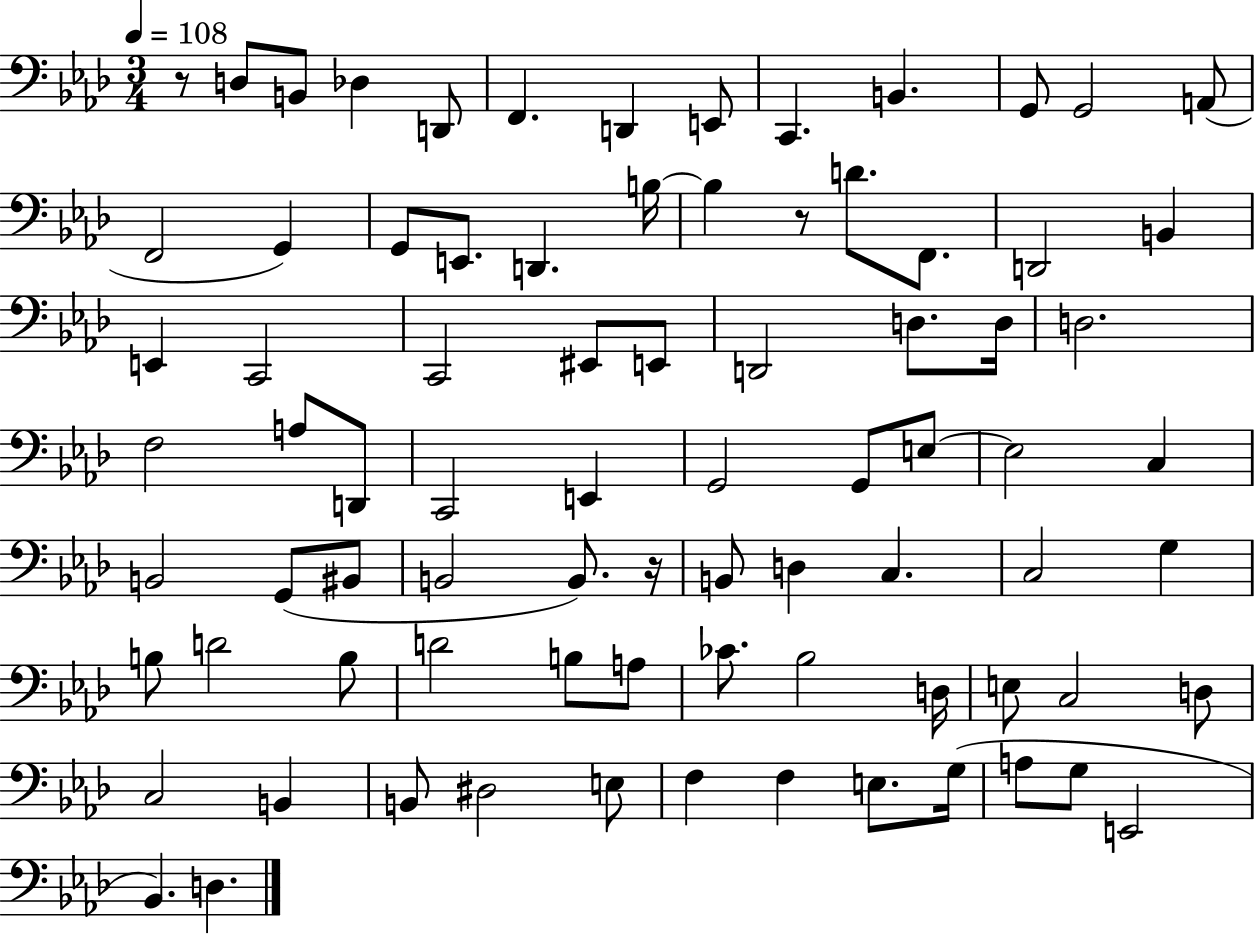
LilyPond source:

{
  \clef bass
  \numericTimeSignature
  \time 3/4
  \key aes \major
  \tempo 4 = 108
  r8 d8 b,8 des4 d,8 | f,4. d,4 e,8 | c,4. b,4. | g,8 g,2 a,8( | \break f,2 g,4) | g,8 e,8. d,4. b16~ | b4 r8 d'8. f,8. | d,2 b,4 | \break e,4 c,2 | c,2 eis,8 e,8 | d,2 d8. d16 | d2. | \break f2 a8 d,8 | c,2 e,4 | g,2 g,8 e8~ | e2 c4 | \break b,2 g,8( bis,8 | b,2 b,8.) r16 | b,8 d4 c4. | c2 g4 | \break b8 d'2 b8 | d'2 b8 a8 | ces'8. bes2 d16 | e8 c2 d8 | \break c2 b,4 | b,8 dis2 e8 | f4 f4 e8. g16( | a8 g8 e,2 | \break bes,4.) d4. | \bar "|."
}